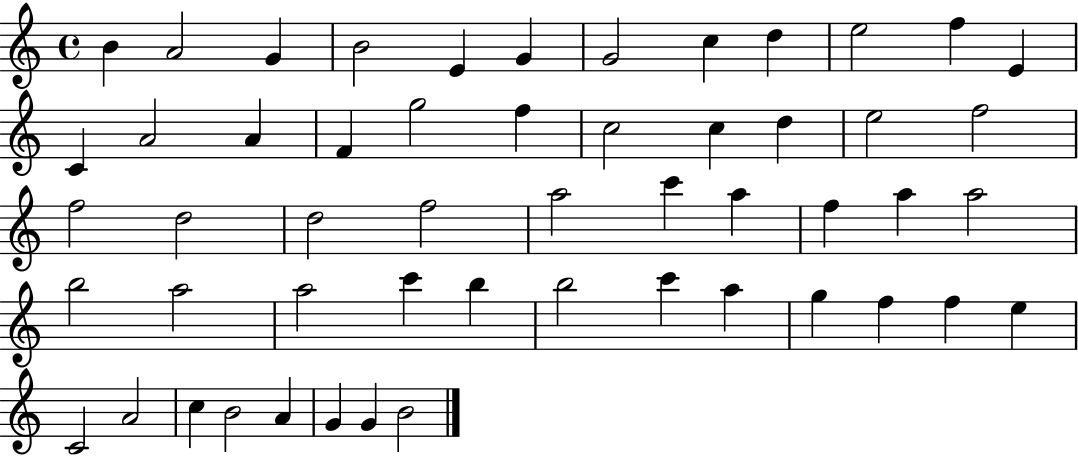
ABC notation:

X:1
T:
M:C
L:1/8
K:C
B2 A4 G2 | B4 E2 G2 | G4 c2 d2 | e4 f2 E2 |
C2 A4 A2 | F2 g4 f2 | c4 c2 d2 | e4 f4 |
f4 d4 | d4 f4 | a4 c'2 a2 | f2 a2 a4 |
b4 a4 | a4 c'2 b2 | b4 c'2 a2 | g2 f2 f2 e2 |
C4 A4 | c2 B4 A2 | G2 G2 B4 |]